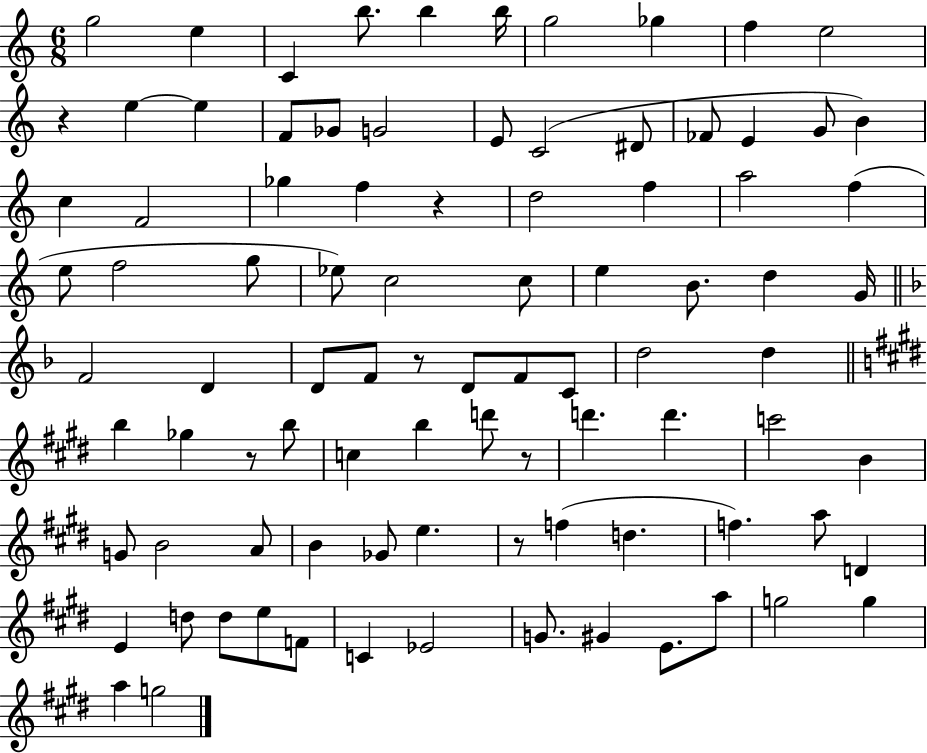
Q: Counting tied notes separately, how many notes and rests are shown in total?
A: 91